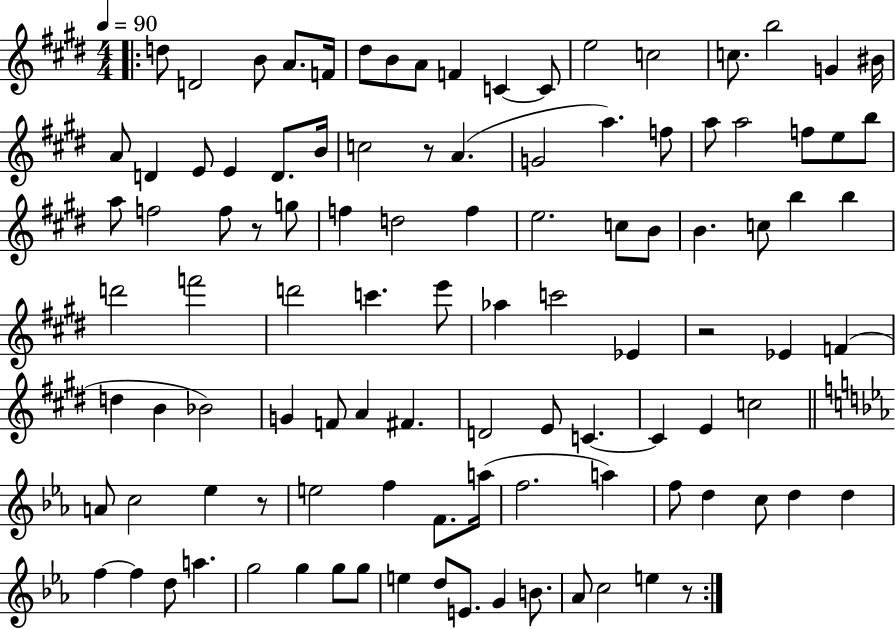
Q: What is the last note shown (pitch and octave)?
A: E5